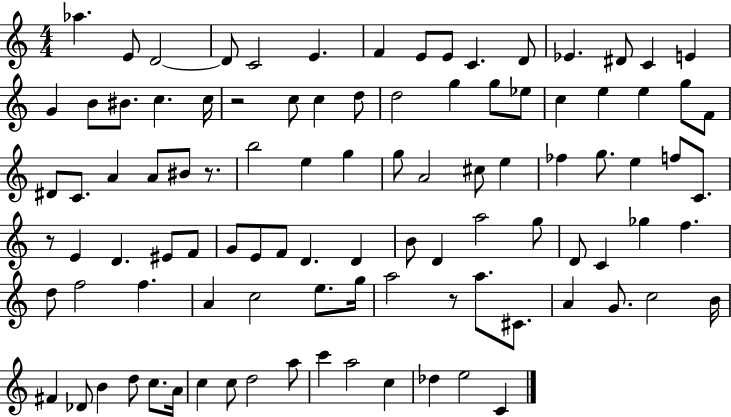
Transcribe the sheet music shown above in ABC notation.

X:1
T:
M:4/4
L:1/8
K:C
_a3 E D4- | D C4 E3 | F2 E E C3 D | _E3 ^D C2 =E2 |
G2 B ^B3/2 c3 c/2 | z4 c c2 d | d4 g2 g _e | c2 e2 e2 g F |
^D C3/2 A2 A ^B z3/2 | b4 e2 g2 | g A4 ^c e2 | _f2 g3/2 e2 =f C3/2 |
z E2 D3 ^E F | G E F D3 D2 | B D2 a4 g | D C2 _g2 f3 |
d f4 f3 | A2 c4 e3/2 g/2 | a4 z a3/2 ^C3/2 | A2 G3/2 c4 B/2 |
^F2 _D B2 =d c3/2 A/2 | c2 c d4 a | c'2 a4 c2 | _d2 e4 C2 |]